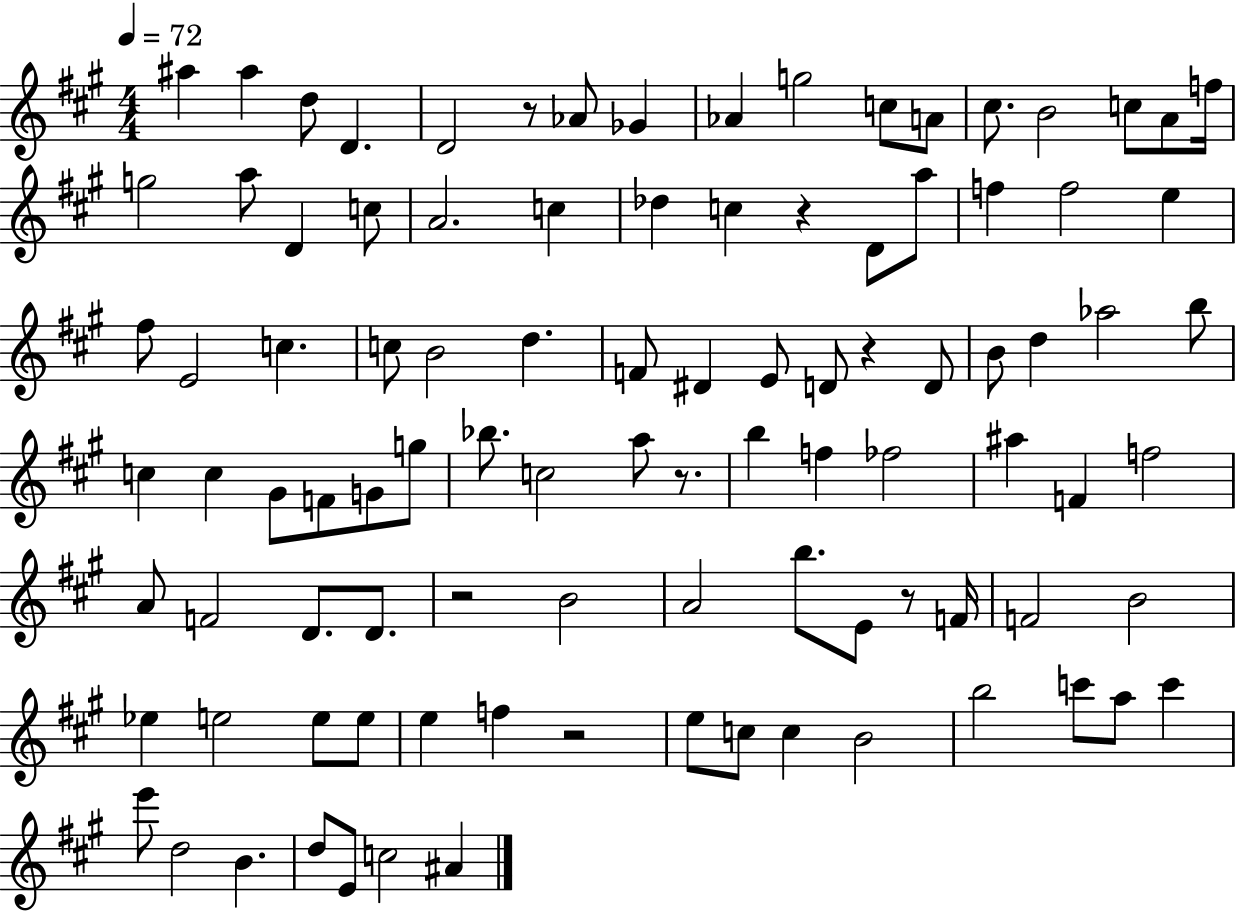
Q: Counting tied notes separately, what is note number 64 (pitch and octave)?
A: B4